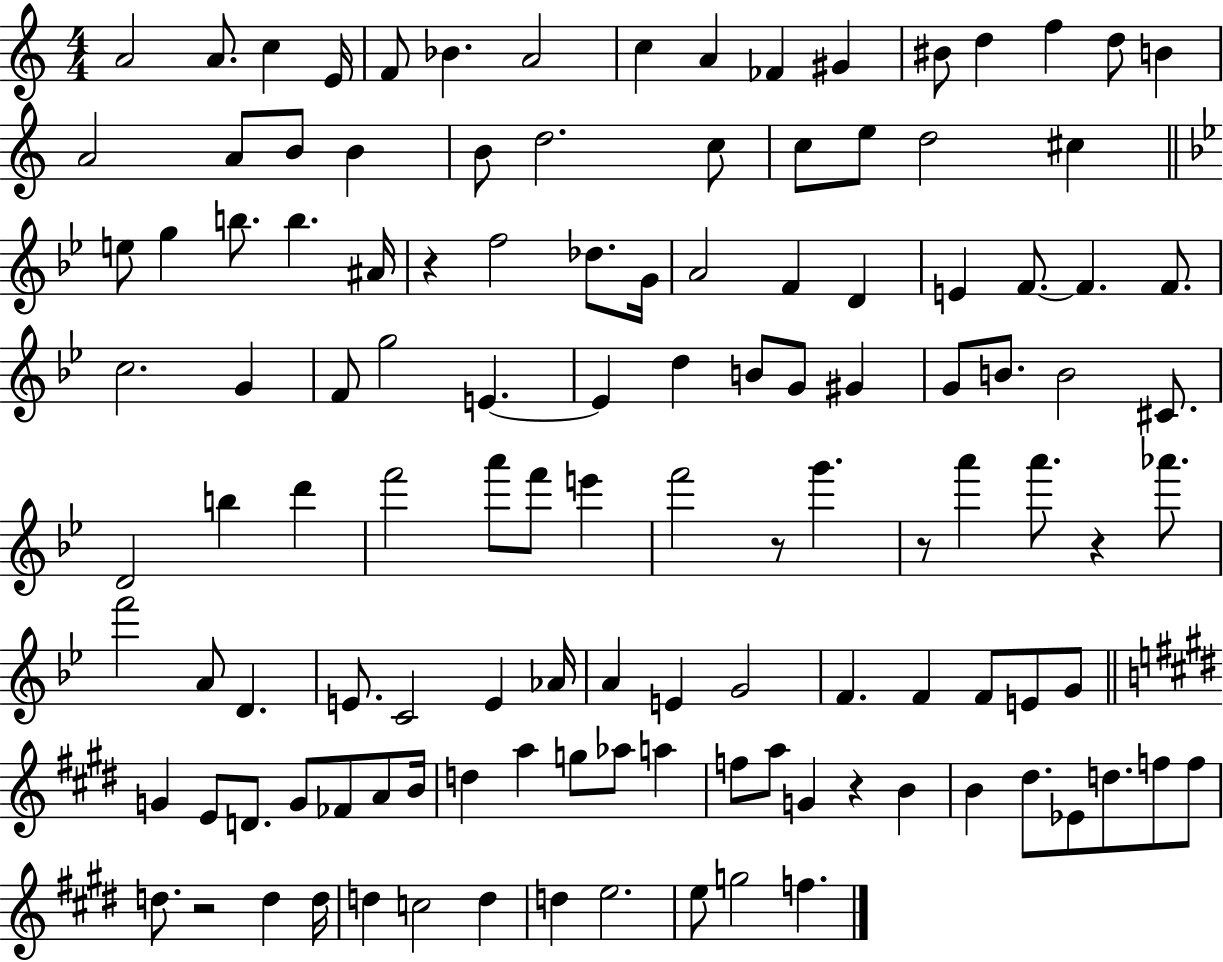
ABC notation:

X:1
T:
M:4/4
L:1/8
K:C
A4 A3/2 c2 E/2 | F _B3 A4 | c2 A2 _F2 ^G2 | ^B d2 f2 d =B2 |
A4 A B B2 | B d6 c | c e d4 ^c2 ||
K:Bb
=e g2 =b3/2 =b3 ^A/2 | z2 f4 _d3/2 G/2 | A4 F2 D2 | =E2 F3/2- F3 F3/2 |
c6 G2 | F g4 =E3- | =E2 d2 =B G ^G2 | G =B3/2 =B4 ^C3/2 |
D4 =b2 d'2 | f'4 a' f' =e'2 | f'4 z g'3 | z a'2 a'3/2 z2 _a'3/2 |
f'4 A D3 | =E3/2 C4 =E2 _A/2 | A2 =E2 G4 | F3 F2 F =E G ||
K:E
=G2 E =D3/2 =G _F A B/2 | =d2 a2 =g _a =a2 | =f a =G2 z2 B2 | B2 d3/2 _E =d3/2 =f =f |
=d3/2 z4 =d2 =d/2 | =d2 =c4 =d2 | =d2 e6 | e =g4 =f3 |]